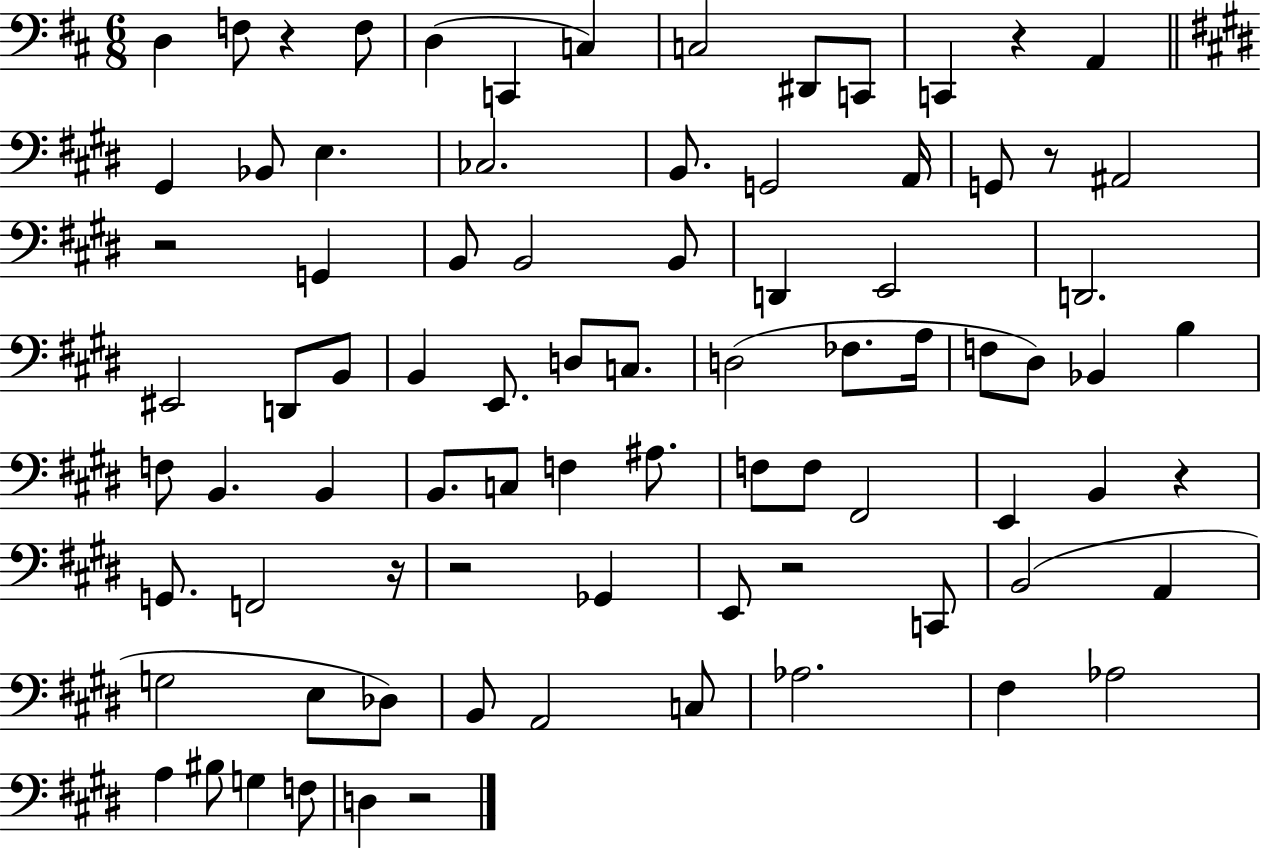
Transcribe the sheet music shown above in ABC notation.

X:1
T:
M:6/8
L:1/8
K:D clef=bass
D,2 =F, z2 =F, | (D,2 =C,,2 =C,2) | =C,4 ^D,, =C,, | =C,,2 z2 A,,2 ||
K:E clef=bass
G,,2 _B,, E,3 | _C,6 | B,,3/2 =G,,4 A,,/2 | =G,, z ^A,,4 |
z4 =G,,2 | B,, B,,4 B,, | =D,,2 E,,4 | =D,,6 |
^E,,4 =D,, B,, | B,,2 E,,3/2 =D, =C,3/2 | (=D,4 _F,3/2 A,/2 | =F, D,) _B,,2 =B,2 |
=F, B,,3 B,,2 | B,,3/2 =C, =F,2 ^A,3/2 | =F, =F, ^F,,4 | E,,2 B,,2 z2 |
=G,,3/2 =F,,4 z/2 | z4 _G,,2 | E,, z4 =C,, | (B,,4 A,,2 |
=G,4 E, _D,) | B,, A,,4 =C, | _A,6 | F,2 _A,4 |
A,2 ^B, =G,2 =F, | =D,2 z4 |]